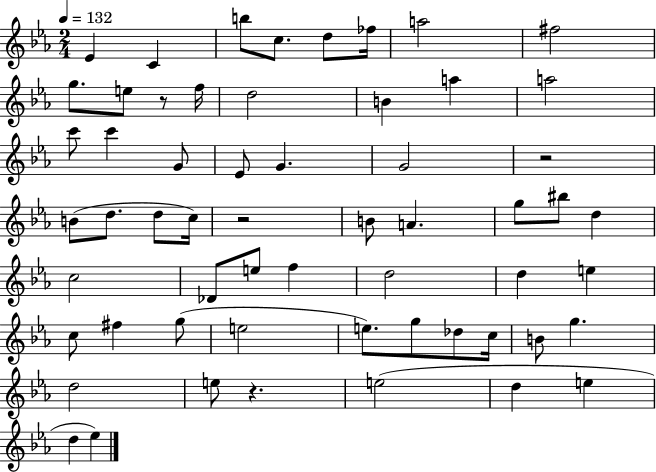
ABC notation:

X:1
T:
M:2/4
L:1/8
Q:1/4=132
K:Eb
E2 C2 | =b c3/2 d _f/2 | =a4 | ^f4 |
g3/2 =e z f/2 | d4 | =B2 =a2 | =a4 |
c' c'2 G | E G3 | G4 | z4 |
(=B d3/2 d c/2) | z4 | =B =A3 | g ^b d2 |
c4 | _D =e f2 | d4 | d2 =e2 |
c ^f2 (g | =e4 | =e3/2) g _d c/2 | =B g3 |
d4 | =e z3 | (=e4 | d2 =e2 |
d2 e2) |]